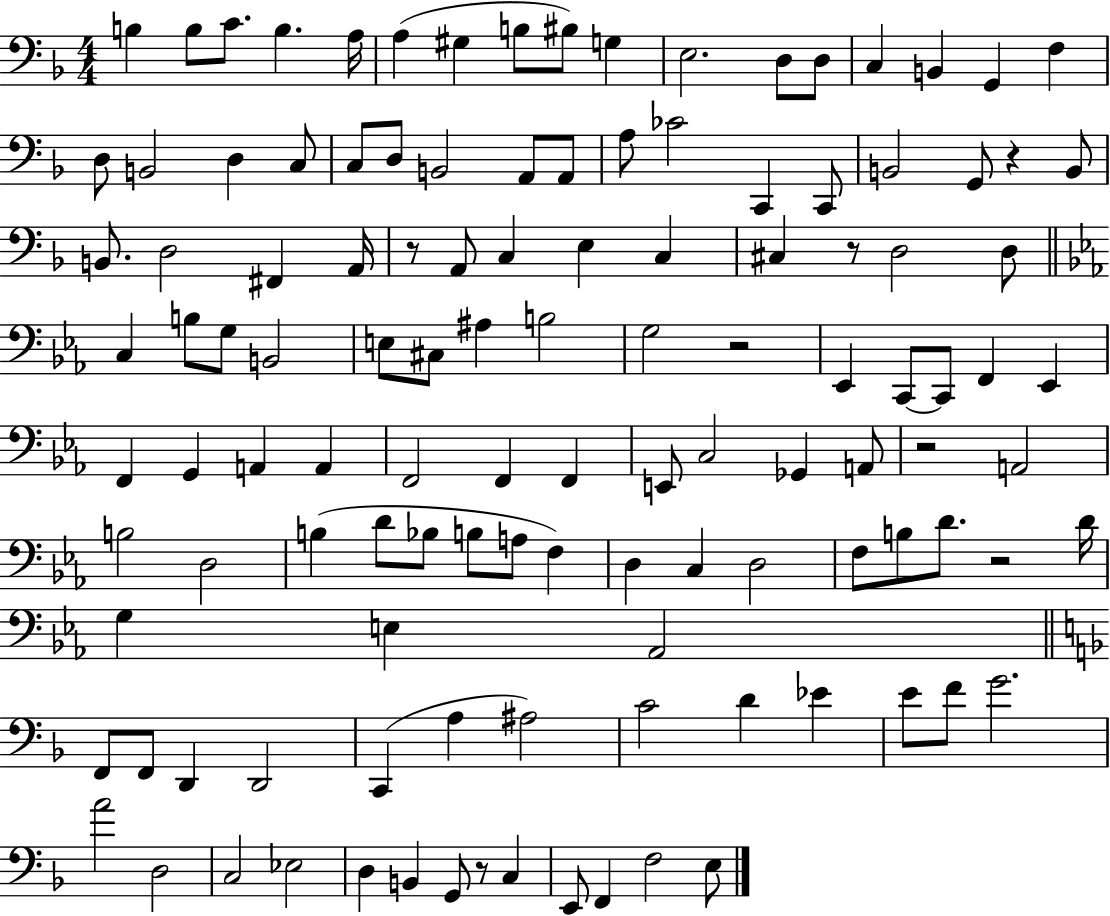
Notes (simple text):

B3/q B3/e C4/e. B3/q. A3/s A3/q G#3/q B3/e B#3/e G3/q E3/h. D3/e D3/e C3/q B2/q G2/q F3/q D3/e B2/h D3/q C3/e C3/e D3/e B2/h A2/e A2/e A3/e Cb4/h C2/q C2/e B2/h G2/e R/q B2/e B2/e. D3/h F#2/q A2/s R/e A2/e C3/q E3/q C3/q C#3/q R/e D3/h D3/e C3/q B3/e G3/e B2/h E3/e C#3/e A#3/q B3/h G3/h R/h Eb2/q C2/e C2/e F2/q Eb2/q F2/q G2/q A2/q A2/q F2/h F2/q F2/q E2/e C3/h Gb2/q A2/e R/h A2/h B3/h D3/h B3/q D4/e Bb3/e B3/e A3/e F3/q D3/q C3/q D3/h F3/e B3/e D4/e. R/h D4/s G3/q E3/q Ab2/h F2/e F2/e D2/q D2/h C2/q A3/q A#3/h C4/h D4/q Eb4/q E4/e F4/e G4/h. A4/h D3/h C3/h Eb3/h D3/q B2/q G2/e R/e C3/q E2/e F2/q F3/h E3/e